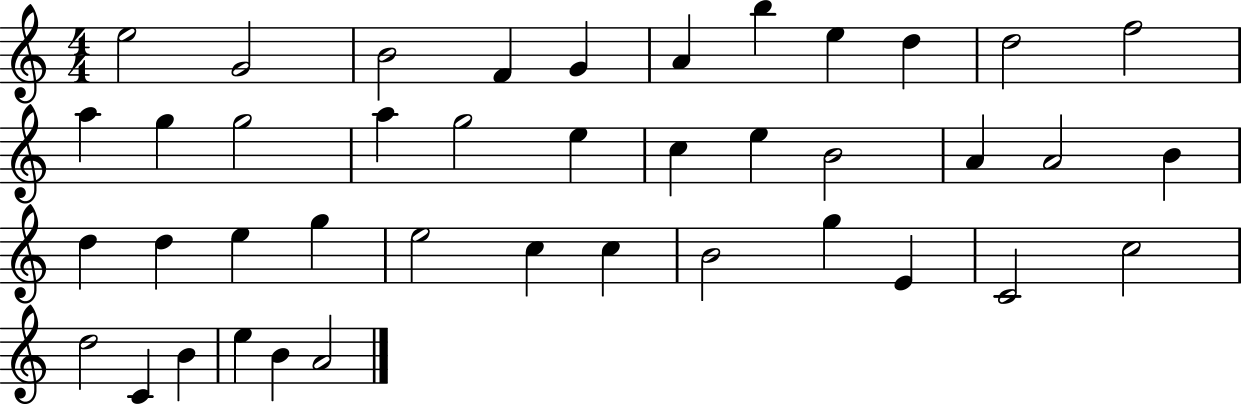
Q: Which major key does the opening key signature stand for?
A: C major